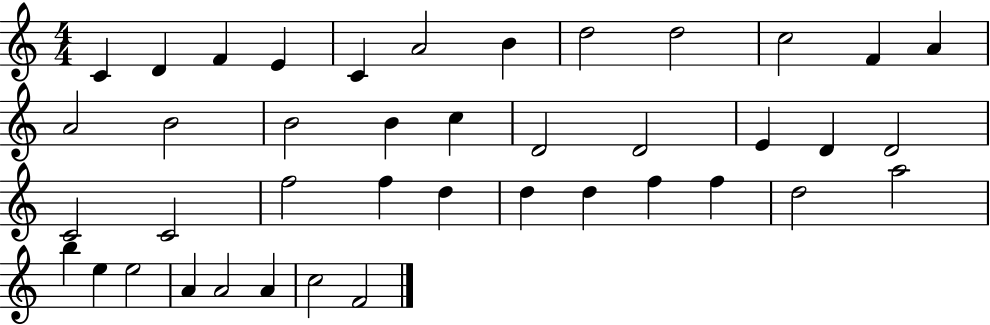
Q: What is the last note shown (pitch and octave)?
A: F4